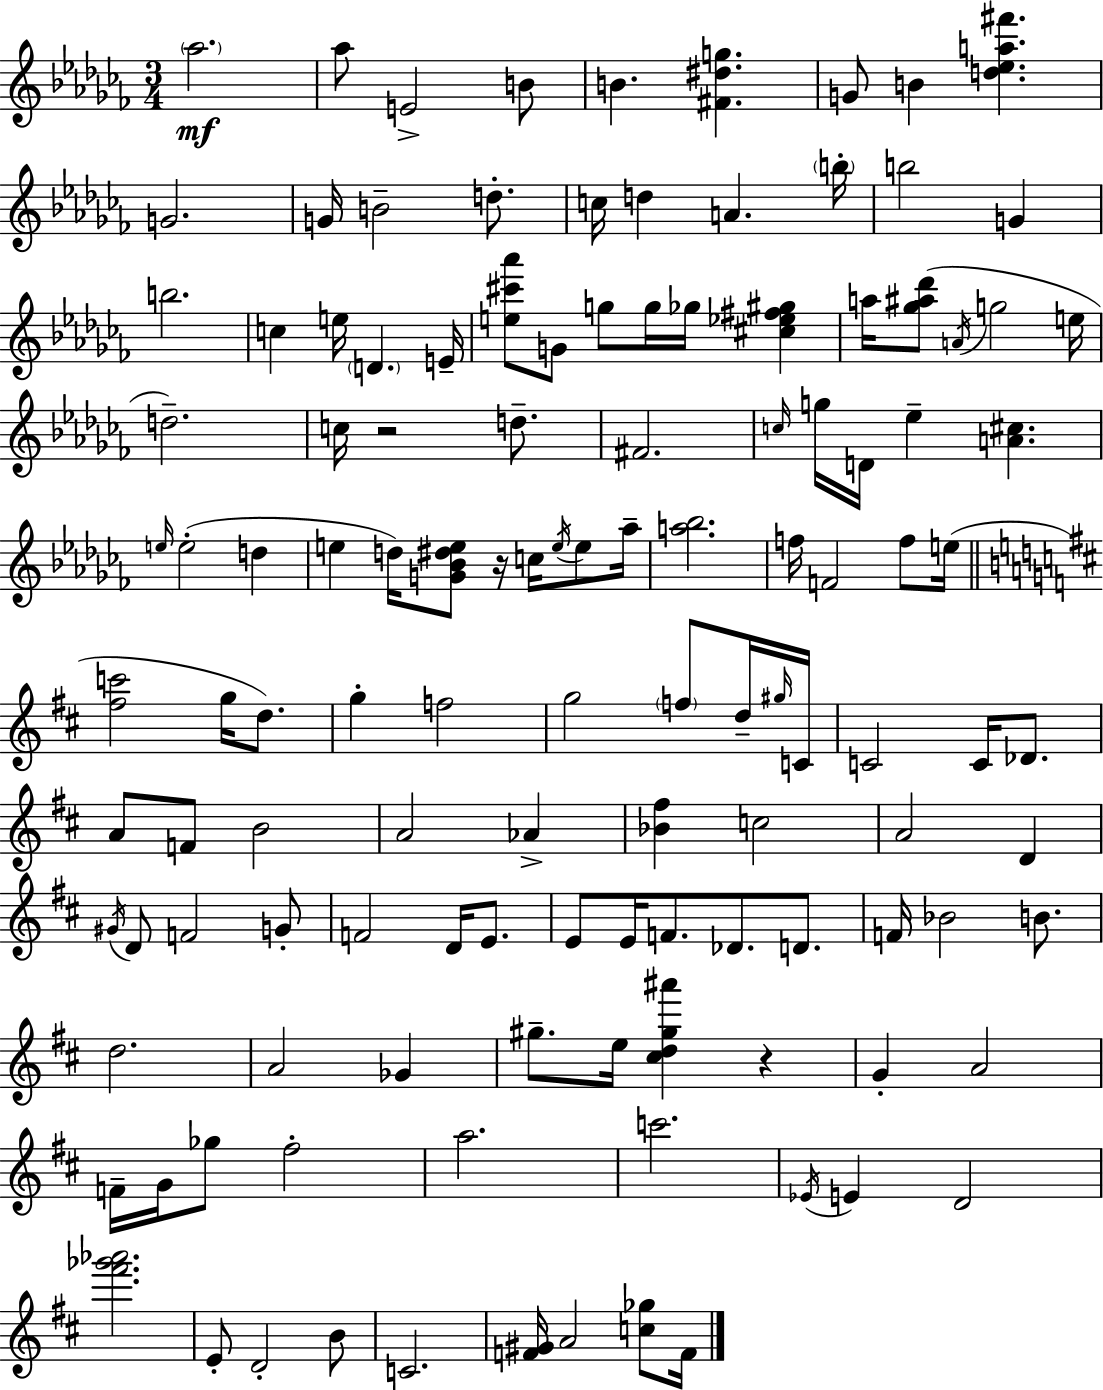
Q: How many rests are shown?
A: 3